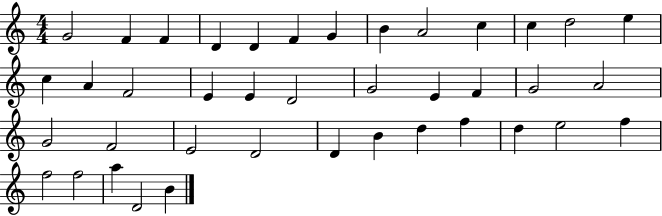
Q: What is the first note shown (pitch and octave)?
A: G4